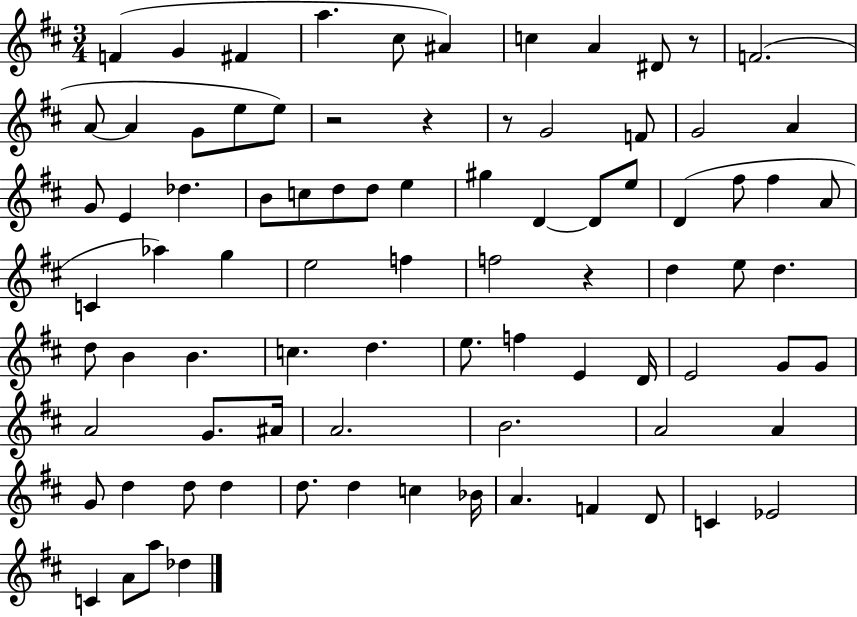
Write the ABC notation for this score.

X:1
T:
M:3/4
L:1/8
K:D
(=F2 G2 ^F2 | a3 c ^A2) | =c2 A2 ^D z | (=F6 |
A- A2 G e e) | z4 z2 | z G4 =F | G4 A2 |
G E2 _d3 | B =c d d e2 | ^g2 D2- D e | (D2 f f2 A |
=C2 _a2) g2 | e4 =f2 | =f4 z2 | d2 e d3 |
d B2 B3 | =c3 d3 | e3/2 =f2 E2 D/2 | E4 G G |
A4 G3/2 ^A/2 | A6 | B6 | A4 A2 |
G d2 d d2 | d3/2 d2 =c2 _B/2 | A3 =F2 D | =C2 _E4 |
=C2 A a _d2 |]